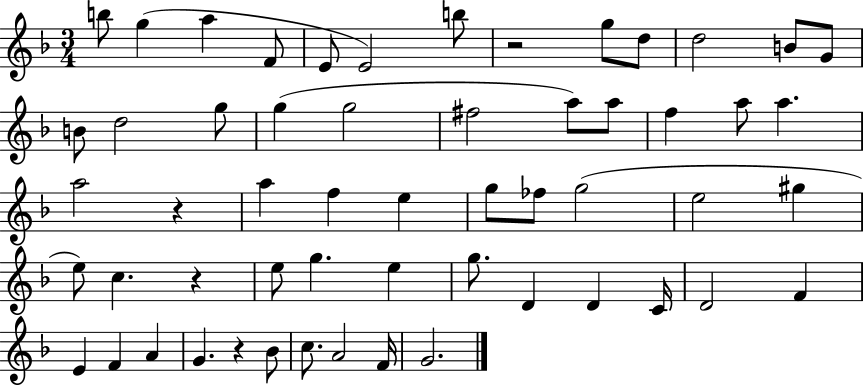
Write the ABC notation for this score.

X:1
T:
M:3/4
L:1/8
K:F
=b (g2 a2 F | E E4) =b | z4 g d | d4 =B G |
=B d4 g | (g2 g4 | ^f4 a) a | f2 a a3 |
a4 z2 | a2 f2 e2 | g _f (g4 | e4 ^g2 |
e) c3 z2 | e g3 e2 | g3/2 D2 D2 C/2 | D4 F2 |
E2 F2 A2 | G3 z2 B | c3/2 A4 F/2 | G6 |]